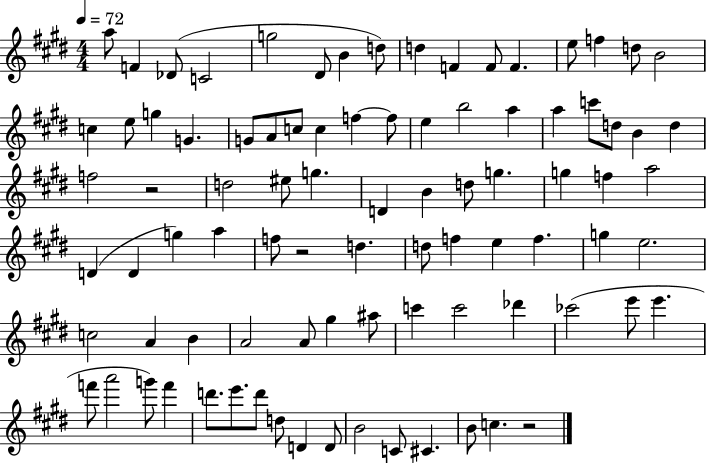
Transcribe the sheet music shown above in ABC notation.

X:1
T:
M:4/4
L:1/8
Q:1/4=72
K:E
a =F2 (_D =C4 | =g4 D B2 =d) | =d2 =F2 =F =F3 | e =f2 =d B4 |
=c2 e =g2 =G3 | =G A =c =c2 =f2- =f | e2 b4 a2 | a2 =c' =d B2 =d2 |
=f4 z4 | =d4 ^e =g3 | =D2 B2 =d =g3 | =g2 =f2 a4 |
(=D2 =D2 =g2) a2 | =f z4 =d3 | =d =f2 e2 =f3 | =g2 e6 |
=c4 A2 B2 | A4 A g2 ^a | =c'2 =c'4 _d'2 | (_c'4 e' e'3 |
=f' a'4 =g') =f'2 | =d'3/2 e'3/2 =d' =d =D2 =D | B4 =C ^C3 | B =c3 z4 |]